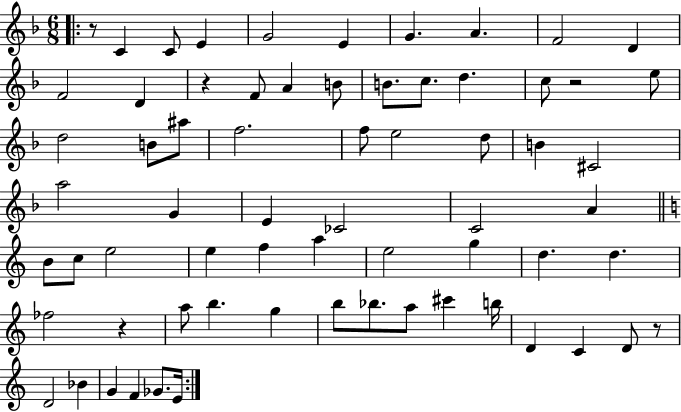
X:1
T:
M:6/8
L:1/8
K:F
|: z C2 C E2 | G4 E2 | G3 A3 | F4 D2 |
F4 D2 | z2 F A2 =B | =B3/2 c3/2 d3 | c z4 e |
d4 =B ^a | f6 | f e4 d | =B2 ^C4 |
a4 G2 | E2 _C4 | C4 A2 ||
K:Am
B c e4 | e2 f2 a2 | e4 g2 | d3 d3 |
_f4 z2 | a b3 g2 | b _b3/2 a ^c'2 =b/2 | D2 C2 D z |
D4 _B2 | G2 F2 _G3/2 E/2 :|